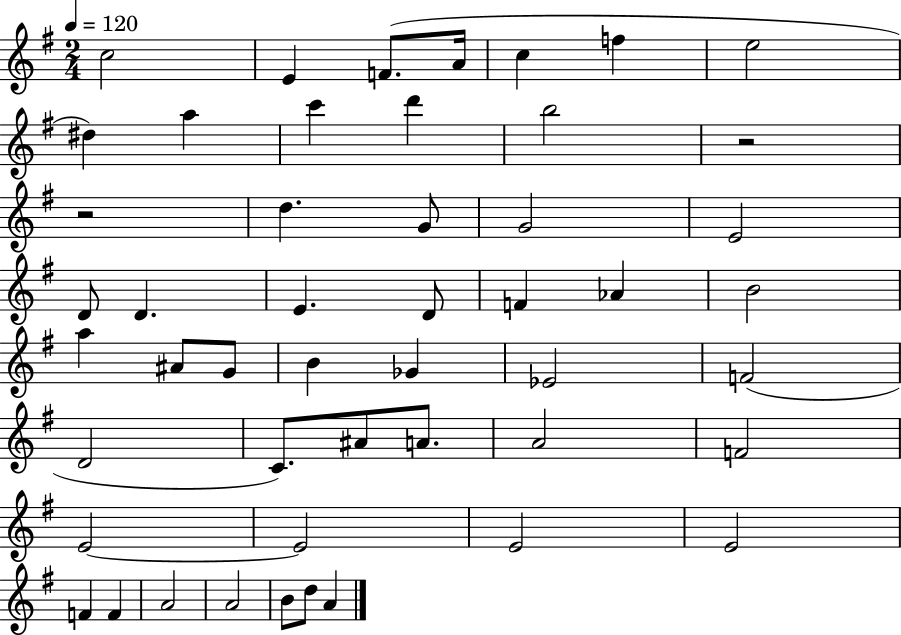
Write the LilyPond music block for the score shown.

{
  \clef treble
  \numericTimeSignature
  \time 2/4
  \key g \major
  \tempo 4 = 120
  c''2 | e'4 f'8.( a'16 | c''4 f''4 | e''2 | \break dis''4) a''4 | c'''4 d'''4 | b''2 | r2 | \break r2 | d''4. g'8 | g'2 | e'2 | \break d'8 d'4. | e'4. d'8 | f'4 aes'4 | b'2 | \break a''4 ais'8 g'8 | b'4 ges'4 | ees'2 | f'2( | \break d'2 | c'8.) ais'8 a'8. | a'2 | f'2 | \break e'2~ | e'2 | e'2 | e'2 | \break f'4 f'4 | a'2 | a'2 | b'8 d''8 a'4 | \break \bar "|."
}